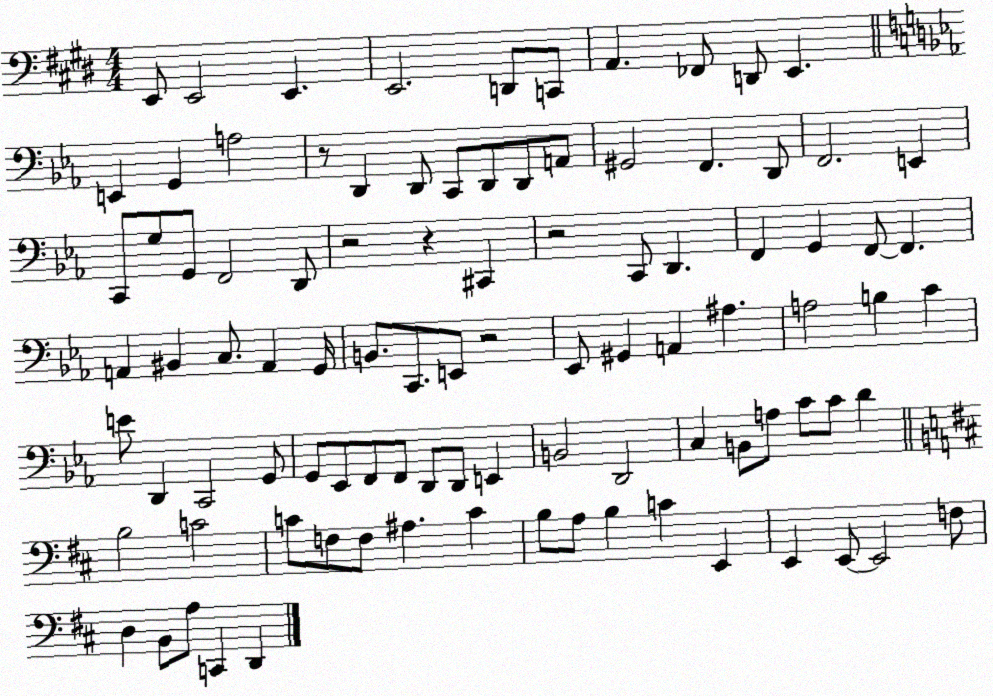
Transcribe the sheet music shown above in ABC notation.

X:1
T:
M:4/4
L:1/8
K:E clef=bass
E,, E,,4 E,,3 | E,,6 =D,, =C,, | A,,3 _F,, =D,, E,,3 ||
K:Eb clef=bass
=E,,2 G,,2 =A,4 | z D,,2 D,, C,, D,, D,, =A,, | ^G,,4 F,,3 D,, | F,,6 =E,,2 |
C,, G, G,, F,,4 D,, | z4 z2 ^C,,2 | z4 C,, D,,3 | F,,2 G,,2 F,,- F,,3 |
=A,,2 ^B,,2 C,3/2 =A,,2 G,,/2 | =B,,3/2 C,,3/2 =E,, z4 | E,, ^G,,2 =A,,2 ^A,3 | =A,4 =B,2 C2 |
=E D,,2 C,,4 G,, | G,, E,, F,, F,, D,, D,, =E,,2 | =B,,4 D,,4 | C,2 =B,, =A, C C D2 ||
K:Bm clef=bass
B,4 =C4 | =C =F, =F, ^A,3 =C2 | B, A, B,2 =C2 E,,2 | E,,2 E,,- E,,4 =F, |
D,2 B,, A, =C,,2 D,,2 |]